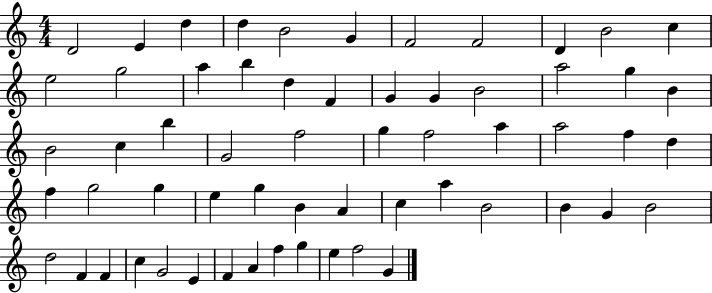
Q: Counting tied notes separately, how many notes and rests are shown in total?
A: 60